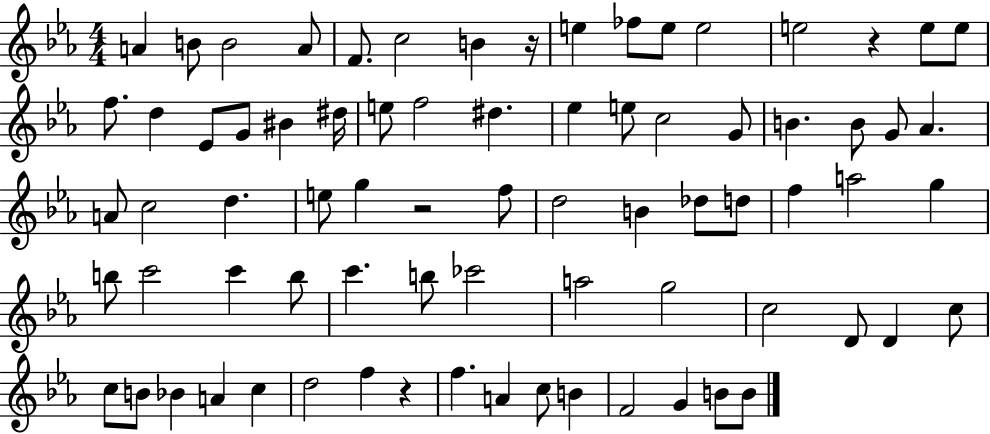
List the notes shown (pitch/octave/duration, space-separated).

A4/q B4/e B4/h A4/e F4/e. C5/h B4/q R/s E5/q Fb5/e E5/e E5/h E5/h R/q E5/e E5/e F5/e. D5/q Eb4/e G4/e B#4/q D#5/s E5/e F5/h D#5/q. Eb5/q E5/e C5/h G4/e B4/q. B4/e G4/e Ab4/q. A4/e C5/h D5/q. E5/e G5/q R/h F5/e D5/h B4/q Db5/e D5/e F5/q A5/h G5/q B5/e C6/h C6/q B5/e C6/q. B5/e Cb6/h A5/h G5/h C5/h D4/e D4/q C5/e C5/e B4/e Bb4/q A4/q C5/q D5/h F5/q R/q F5/q. A4/q C5/e B4/q F4/h G4/q B4/e B4/e